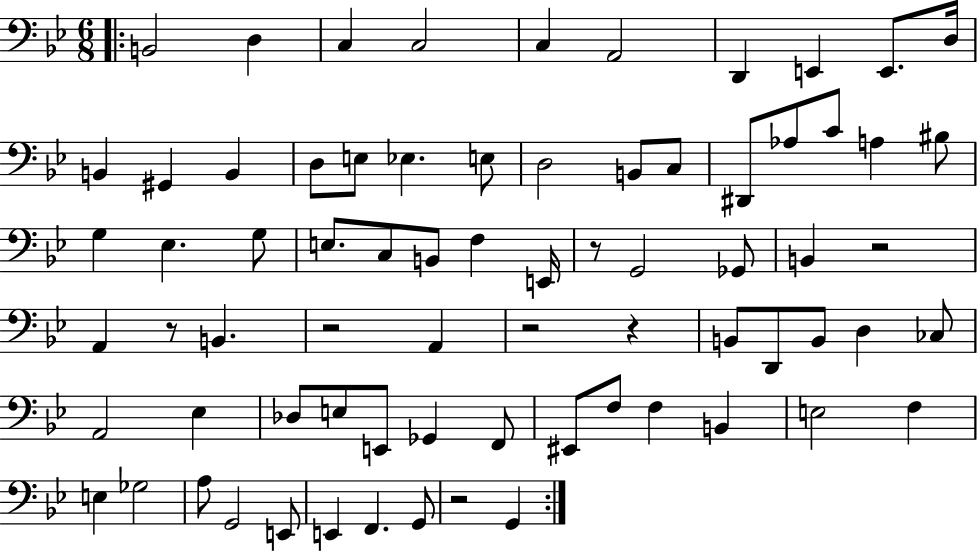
{
  \clef bass
  \numericTimeSignature
  \time 6/8
  \key bes \major
  \repeat volta 2 { \bar ".|:" b,2 d4 | c4 c2 | c4 a,2 | d,4 e,4 e,8. d16 | \break b,4 gis,4 b,4 | d8 e8 ees4. e8 | d2 b,8 c8 | dis,8 aes8 c'8 a4 bis8 | \break g4 ees4. g8 | e8. c8 b,8 f4 e,16 | r8 g,2 ges,8 | b,4 r2 | \break a,4 r8 b,4. | r2 a,4 | r2 r4 | b,8 d,8 b,8 d4 ces8 | \break a,2 ees4 | des8 e8 e,8 ges,4 f,8 | eis,8 f8 f4 b,4 | e2 f4 | \break e4 ges2 | a8 g,2 e,8 | e,4 f,4. g,8 | r2 g,4 | \break }
}